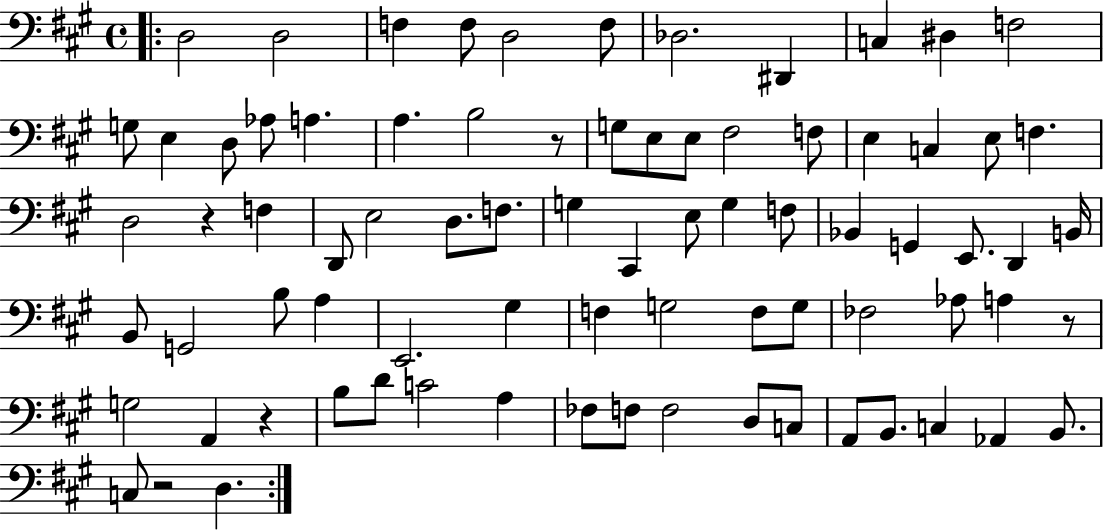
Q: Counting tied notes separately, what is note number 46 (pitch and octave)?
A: B3